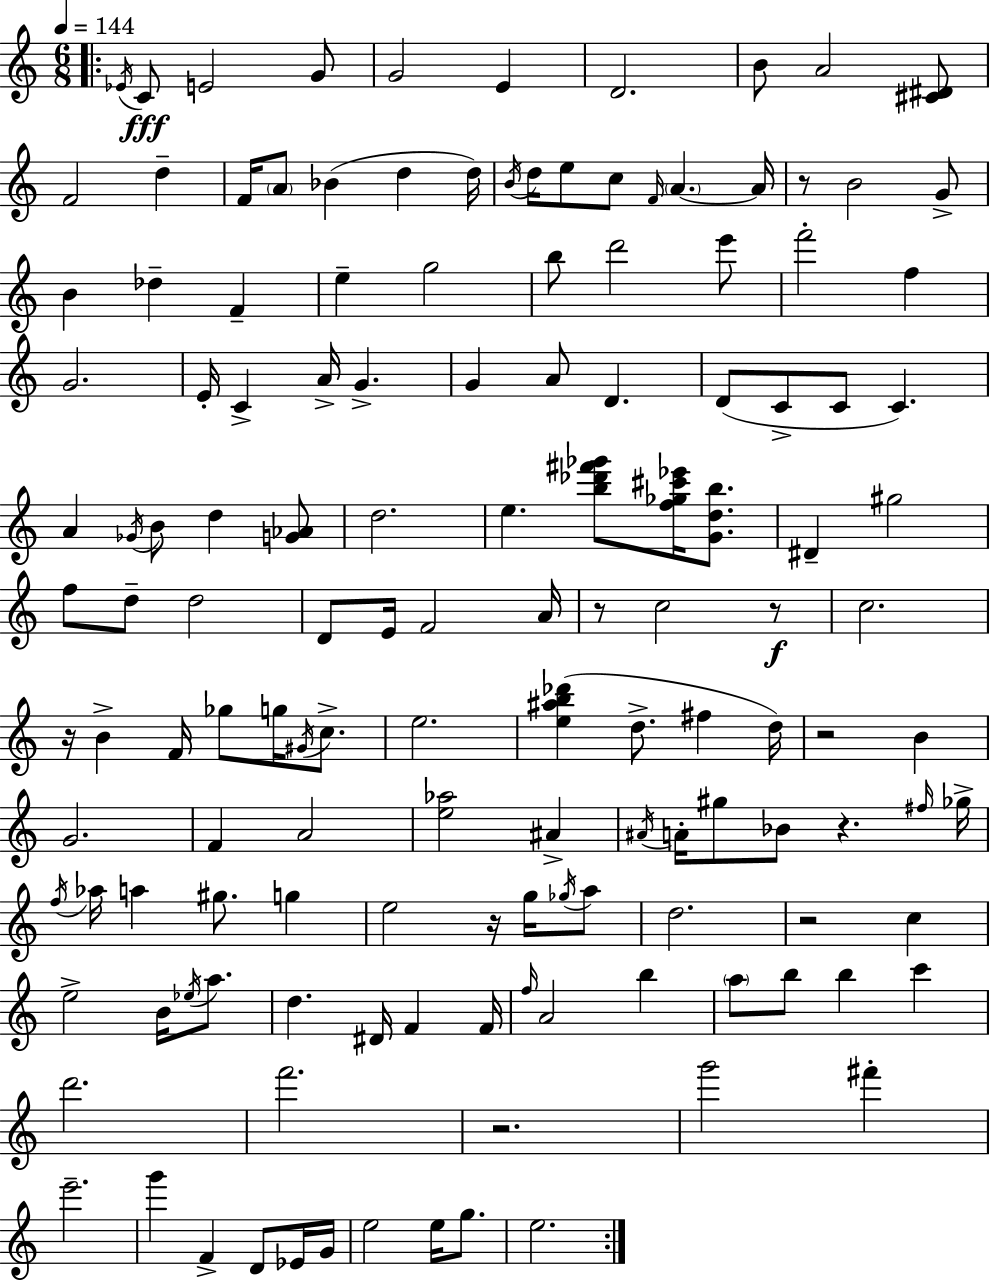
{Eb4/s} C4/e E4/h G4/e G4/h E4/q D4/h. B4/e A4/h [C#4,D#4]/e F4/h D5/q F4/s A4/e Bb4/q D5/q D5/s {B4/s} D5/s E5/e C5/e {F4/s} A4/q. A4/s R/e B4/h G4/e B4/q Db5/q F4/q E5/q G5/h B5/e D6/h E6/e F6/h F5/q G4/h. E4/s C4/q A4/s G4/q. G4/q A4/e D4/q. D4/e C4/e C4/e C4/q. A4/q {Gb4/s} B4/e D5/q [G4,Ab4]/e D5/h. E5/q. [B5,Db6,F#6,Gb6]/e [F5,Gb5,C#6,Eb6]/s [G4,D5,B5]/e. D#4/q G#5/h F5/e D5/e D5/h D4/e E4/s F4/h A4/s R/e C5/h R/e C5/h. R/s B4/q F4/s Gb5/e G5/s {G#4/s} C5/e. E5/h. [E5,A#5,B5,Db6]/q D5/e. F#5/q D5/s R/h B4/q G4/h. F4/q A4/h [E5,Ab5]/h A#4/q {A#4/s} A4/s G#5/e Bb4/e R/q. {F#5/s} Gb5/s {F5/s} Ab5/s A5/q G#5/e. G5/q E5/h R/s G5/s {Gb5/s} A5/e D5/h. R/h C5/q E5/h B4/s {Eb5/s} A5/e. D5/q. D#4/s F4/q F4/s {F5/s} A4/h B5/q A5/e B5/e B5/q C6/q D6/h. F6/h. R/h. G6/h F#6/q E6/h. G6/q F4/q D4/e Eb4/s G4/s E5/h E5/s G5/e. E5/h.